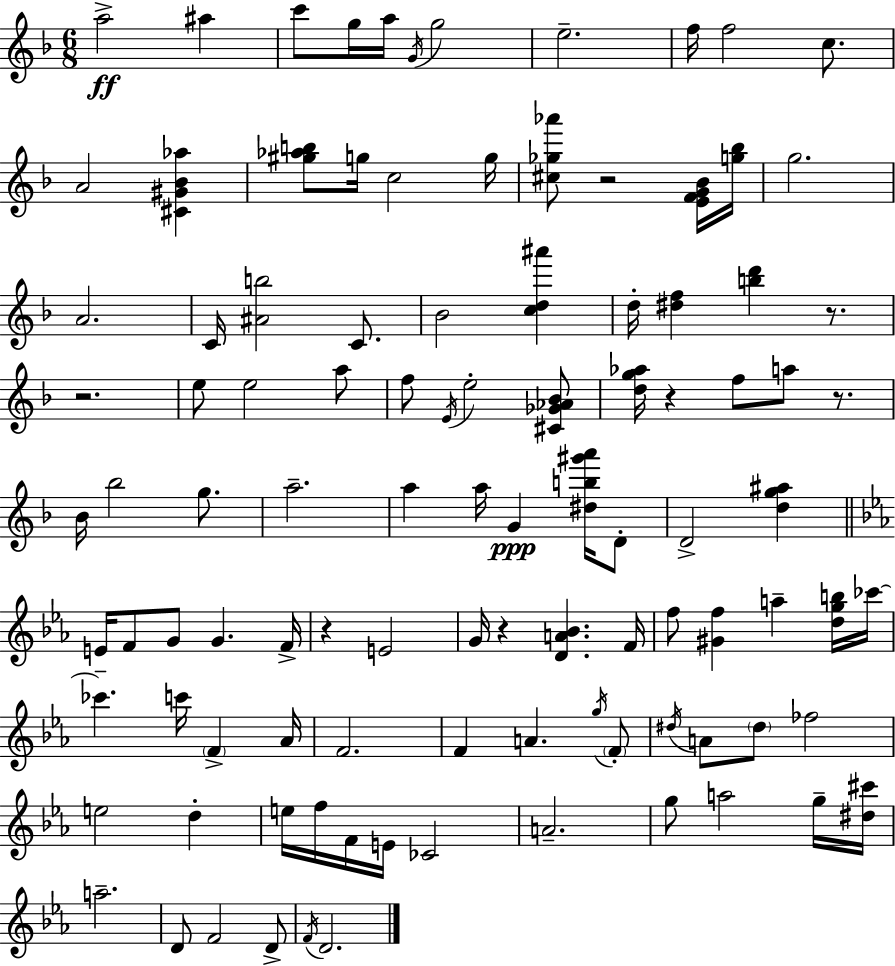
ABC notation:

X:1
T:
M:6/8
L:1/8
K:Dm
!ff!!accent!a4 ^a2 | c' g/2 a/2 {/G/2} g4 | !tenuto!e6 | f/2 f4 c3/2 |
A4 [^C^GB_a]2 | [^g_a=b] =g/2 c4 =g/2 | [^c_g_a'] z4 [EF=GB]/2 [=gb]/2 | g6 |
A6 | C/2 [^A=b]4 C3/2 | B4 [cd^a']2 | .d/2 [^df]2 [=b=d']2 z3/2 |
z6 | e e4 a | f {/E/2} .e4 [^C_G_AB] | [dg_a]/2 z2 f =a z3/2 |
B/2 b4 g3/2 | !tenuto!a6 | a2 a/2 !ppp!G2 [^d=b^g'a']/2 .=D | !accent!D4 [dg^a]2 ||
K:Eb
=E/2 F G G3 !accent!F/2 | z2 =E4 | G/2 z2 [D=AB]3 F/2 | f [^Gf]2 !tenuto!=a2 [d=g=b]/2 _c'/2- |
!tenuto!_c'3 =c'/2 !accent!F2 A/2 | F6 | F2 =A3 {/g/2} .F | {/^d/2} =A ^d _f4 |
=e4 .d2 | =e/2 f/2 F/2 =E/2 _C4 | !tenuto!=A6 | g =a4 !tenuto!g/2 [^d^c']/2 |
!tenuto!=a6 | D F4 !accent!D | {/F/2} D6 |]